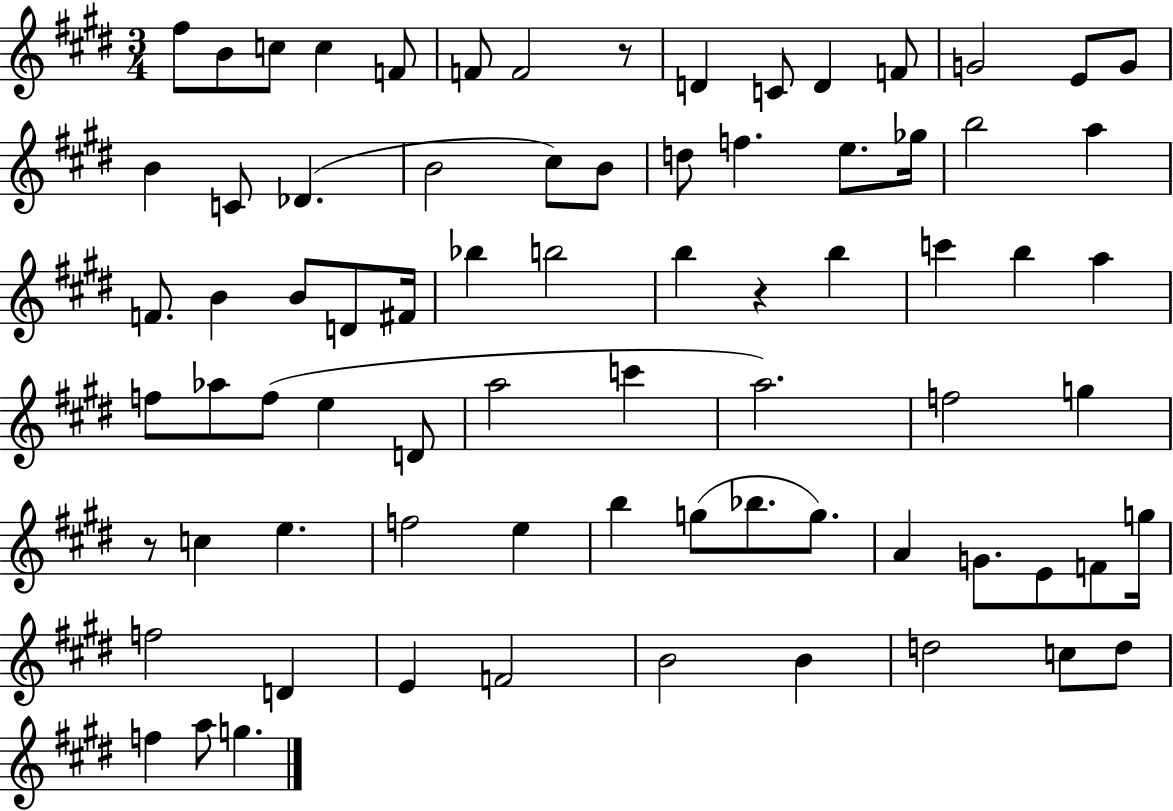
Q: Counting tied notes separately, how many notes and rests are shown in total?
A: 76